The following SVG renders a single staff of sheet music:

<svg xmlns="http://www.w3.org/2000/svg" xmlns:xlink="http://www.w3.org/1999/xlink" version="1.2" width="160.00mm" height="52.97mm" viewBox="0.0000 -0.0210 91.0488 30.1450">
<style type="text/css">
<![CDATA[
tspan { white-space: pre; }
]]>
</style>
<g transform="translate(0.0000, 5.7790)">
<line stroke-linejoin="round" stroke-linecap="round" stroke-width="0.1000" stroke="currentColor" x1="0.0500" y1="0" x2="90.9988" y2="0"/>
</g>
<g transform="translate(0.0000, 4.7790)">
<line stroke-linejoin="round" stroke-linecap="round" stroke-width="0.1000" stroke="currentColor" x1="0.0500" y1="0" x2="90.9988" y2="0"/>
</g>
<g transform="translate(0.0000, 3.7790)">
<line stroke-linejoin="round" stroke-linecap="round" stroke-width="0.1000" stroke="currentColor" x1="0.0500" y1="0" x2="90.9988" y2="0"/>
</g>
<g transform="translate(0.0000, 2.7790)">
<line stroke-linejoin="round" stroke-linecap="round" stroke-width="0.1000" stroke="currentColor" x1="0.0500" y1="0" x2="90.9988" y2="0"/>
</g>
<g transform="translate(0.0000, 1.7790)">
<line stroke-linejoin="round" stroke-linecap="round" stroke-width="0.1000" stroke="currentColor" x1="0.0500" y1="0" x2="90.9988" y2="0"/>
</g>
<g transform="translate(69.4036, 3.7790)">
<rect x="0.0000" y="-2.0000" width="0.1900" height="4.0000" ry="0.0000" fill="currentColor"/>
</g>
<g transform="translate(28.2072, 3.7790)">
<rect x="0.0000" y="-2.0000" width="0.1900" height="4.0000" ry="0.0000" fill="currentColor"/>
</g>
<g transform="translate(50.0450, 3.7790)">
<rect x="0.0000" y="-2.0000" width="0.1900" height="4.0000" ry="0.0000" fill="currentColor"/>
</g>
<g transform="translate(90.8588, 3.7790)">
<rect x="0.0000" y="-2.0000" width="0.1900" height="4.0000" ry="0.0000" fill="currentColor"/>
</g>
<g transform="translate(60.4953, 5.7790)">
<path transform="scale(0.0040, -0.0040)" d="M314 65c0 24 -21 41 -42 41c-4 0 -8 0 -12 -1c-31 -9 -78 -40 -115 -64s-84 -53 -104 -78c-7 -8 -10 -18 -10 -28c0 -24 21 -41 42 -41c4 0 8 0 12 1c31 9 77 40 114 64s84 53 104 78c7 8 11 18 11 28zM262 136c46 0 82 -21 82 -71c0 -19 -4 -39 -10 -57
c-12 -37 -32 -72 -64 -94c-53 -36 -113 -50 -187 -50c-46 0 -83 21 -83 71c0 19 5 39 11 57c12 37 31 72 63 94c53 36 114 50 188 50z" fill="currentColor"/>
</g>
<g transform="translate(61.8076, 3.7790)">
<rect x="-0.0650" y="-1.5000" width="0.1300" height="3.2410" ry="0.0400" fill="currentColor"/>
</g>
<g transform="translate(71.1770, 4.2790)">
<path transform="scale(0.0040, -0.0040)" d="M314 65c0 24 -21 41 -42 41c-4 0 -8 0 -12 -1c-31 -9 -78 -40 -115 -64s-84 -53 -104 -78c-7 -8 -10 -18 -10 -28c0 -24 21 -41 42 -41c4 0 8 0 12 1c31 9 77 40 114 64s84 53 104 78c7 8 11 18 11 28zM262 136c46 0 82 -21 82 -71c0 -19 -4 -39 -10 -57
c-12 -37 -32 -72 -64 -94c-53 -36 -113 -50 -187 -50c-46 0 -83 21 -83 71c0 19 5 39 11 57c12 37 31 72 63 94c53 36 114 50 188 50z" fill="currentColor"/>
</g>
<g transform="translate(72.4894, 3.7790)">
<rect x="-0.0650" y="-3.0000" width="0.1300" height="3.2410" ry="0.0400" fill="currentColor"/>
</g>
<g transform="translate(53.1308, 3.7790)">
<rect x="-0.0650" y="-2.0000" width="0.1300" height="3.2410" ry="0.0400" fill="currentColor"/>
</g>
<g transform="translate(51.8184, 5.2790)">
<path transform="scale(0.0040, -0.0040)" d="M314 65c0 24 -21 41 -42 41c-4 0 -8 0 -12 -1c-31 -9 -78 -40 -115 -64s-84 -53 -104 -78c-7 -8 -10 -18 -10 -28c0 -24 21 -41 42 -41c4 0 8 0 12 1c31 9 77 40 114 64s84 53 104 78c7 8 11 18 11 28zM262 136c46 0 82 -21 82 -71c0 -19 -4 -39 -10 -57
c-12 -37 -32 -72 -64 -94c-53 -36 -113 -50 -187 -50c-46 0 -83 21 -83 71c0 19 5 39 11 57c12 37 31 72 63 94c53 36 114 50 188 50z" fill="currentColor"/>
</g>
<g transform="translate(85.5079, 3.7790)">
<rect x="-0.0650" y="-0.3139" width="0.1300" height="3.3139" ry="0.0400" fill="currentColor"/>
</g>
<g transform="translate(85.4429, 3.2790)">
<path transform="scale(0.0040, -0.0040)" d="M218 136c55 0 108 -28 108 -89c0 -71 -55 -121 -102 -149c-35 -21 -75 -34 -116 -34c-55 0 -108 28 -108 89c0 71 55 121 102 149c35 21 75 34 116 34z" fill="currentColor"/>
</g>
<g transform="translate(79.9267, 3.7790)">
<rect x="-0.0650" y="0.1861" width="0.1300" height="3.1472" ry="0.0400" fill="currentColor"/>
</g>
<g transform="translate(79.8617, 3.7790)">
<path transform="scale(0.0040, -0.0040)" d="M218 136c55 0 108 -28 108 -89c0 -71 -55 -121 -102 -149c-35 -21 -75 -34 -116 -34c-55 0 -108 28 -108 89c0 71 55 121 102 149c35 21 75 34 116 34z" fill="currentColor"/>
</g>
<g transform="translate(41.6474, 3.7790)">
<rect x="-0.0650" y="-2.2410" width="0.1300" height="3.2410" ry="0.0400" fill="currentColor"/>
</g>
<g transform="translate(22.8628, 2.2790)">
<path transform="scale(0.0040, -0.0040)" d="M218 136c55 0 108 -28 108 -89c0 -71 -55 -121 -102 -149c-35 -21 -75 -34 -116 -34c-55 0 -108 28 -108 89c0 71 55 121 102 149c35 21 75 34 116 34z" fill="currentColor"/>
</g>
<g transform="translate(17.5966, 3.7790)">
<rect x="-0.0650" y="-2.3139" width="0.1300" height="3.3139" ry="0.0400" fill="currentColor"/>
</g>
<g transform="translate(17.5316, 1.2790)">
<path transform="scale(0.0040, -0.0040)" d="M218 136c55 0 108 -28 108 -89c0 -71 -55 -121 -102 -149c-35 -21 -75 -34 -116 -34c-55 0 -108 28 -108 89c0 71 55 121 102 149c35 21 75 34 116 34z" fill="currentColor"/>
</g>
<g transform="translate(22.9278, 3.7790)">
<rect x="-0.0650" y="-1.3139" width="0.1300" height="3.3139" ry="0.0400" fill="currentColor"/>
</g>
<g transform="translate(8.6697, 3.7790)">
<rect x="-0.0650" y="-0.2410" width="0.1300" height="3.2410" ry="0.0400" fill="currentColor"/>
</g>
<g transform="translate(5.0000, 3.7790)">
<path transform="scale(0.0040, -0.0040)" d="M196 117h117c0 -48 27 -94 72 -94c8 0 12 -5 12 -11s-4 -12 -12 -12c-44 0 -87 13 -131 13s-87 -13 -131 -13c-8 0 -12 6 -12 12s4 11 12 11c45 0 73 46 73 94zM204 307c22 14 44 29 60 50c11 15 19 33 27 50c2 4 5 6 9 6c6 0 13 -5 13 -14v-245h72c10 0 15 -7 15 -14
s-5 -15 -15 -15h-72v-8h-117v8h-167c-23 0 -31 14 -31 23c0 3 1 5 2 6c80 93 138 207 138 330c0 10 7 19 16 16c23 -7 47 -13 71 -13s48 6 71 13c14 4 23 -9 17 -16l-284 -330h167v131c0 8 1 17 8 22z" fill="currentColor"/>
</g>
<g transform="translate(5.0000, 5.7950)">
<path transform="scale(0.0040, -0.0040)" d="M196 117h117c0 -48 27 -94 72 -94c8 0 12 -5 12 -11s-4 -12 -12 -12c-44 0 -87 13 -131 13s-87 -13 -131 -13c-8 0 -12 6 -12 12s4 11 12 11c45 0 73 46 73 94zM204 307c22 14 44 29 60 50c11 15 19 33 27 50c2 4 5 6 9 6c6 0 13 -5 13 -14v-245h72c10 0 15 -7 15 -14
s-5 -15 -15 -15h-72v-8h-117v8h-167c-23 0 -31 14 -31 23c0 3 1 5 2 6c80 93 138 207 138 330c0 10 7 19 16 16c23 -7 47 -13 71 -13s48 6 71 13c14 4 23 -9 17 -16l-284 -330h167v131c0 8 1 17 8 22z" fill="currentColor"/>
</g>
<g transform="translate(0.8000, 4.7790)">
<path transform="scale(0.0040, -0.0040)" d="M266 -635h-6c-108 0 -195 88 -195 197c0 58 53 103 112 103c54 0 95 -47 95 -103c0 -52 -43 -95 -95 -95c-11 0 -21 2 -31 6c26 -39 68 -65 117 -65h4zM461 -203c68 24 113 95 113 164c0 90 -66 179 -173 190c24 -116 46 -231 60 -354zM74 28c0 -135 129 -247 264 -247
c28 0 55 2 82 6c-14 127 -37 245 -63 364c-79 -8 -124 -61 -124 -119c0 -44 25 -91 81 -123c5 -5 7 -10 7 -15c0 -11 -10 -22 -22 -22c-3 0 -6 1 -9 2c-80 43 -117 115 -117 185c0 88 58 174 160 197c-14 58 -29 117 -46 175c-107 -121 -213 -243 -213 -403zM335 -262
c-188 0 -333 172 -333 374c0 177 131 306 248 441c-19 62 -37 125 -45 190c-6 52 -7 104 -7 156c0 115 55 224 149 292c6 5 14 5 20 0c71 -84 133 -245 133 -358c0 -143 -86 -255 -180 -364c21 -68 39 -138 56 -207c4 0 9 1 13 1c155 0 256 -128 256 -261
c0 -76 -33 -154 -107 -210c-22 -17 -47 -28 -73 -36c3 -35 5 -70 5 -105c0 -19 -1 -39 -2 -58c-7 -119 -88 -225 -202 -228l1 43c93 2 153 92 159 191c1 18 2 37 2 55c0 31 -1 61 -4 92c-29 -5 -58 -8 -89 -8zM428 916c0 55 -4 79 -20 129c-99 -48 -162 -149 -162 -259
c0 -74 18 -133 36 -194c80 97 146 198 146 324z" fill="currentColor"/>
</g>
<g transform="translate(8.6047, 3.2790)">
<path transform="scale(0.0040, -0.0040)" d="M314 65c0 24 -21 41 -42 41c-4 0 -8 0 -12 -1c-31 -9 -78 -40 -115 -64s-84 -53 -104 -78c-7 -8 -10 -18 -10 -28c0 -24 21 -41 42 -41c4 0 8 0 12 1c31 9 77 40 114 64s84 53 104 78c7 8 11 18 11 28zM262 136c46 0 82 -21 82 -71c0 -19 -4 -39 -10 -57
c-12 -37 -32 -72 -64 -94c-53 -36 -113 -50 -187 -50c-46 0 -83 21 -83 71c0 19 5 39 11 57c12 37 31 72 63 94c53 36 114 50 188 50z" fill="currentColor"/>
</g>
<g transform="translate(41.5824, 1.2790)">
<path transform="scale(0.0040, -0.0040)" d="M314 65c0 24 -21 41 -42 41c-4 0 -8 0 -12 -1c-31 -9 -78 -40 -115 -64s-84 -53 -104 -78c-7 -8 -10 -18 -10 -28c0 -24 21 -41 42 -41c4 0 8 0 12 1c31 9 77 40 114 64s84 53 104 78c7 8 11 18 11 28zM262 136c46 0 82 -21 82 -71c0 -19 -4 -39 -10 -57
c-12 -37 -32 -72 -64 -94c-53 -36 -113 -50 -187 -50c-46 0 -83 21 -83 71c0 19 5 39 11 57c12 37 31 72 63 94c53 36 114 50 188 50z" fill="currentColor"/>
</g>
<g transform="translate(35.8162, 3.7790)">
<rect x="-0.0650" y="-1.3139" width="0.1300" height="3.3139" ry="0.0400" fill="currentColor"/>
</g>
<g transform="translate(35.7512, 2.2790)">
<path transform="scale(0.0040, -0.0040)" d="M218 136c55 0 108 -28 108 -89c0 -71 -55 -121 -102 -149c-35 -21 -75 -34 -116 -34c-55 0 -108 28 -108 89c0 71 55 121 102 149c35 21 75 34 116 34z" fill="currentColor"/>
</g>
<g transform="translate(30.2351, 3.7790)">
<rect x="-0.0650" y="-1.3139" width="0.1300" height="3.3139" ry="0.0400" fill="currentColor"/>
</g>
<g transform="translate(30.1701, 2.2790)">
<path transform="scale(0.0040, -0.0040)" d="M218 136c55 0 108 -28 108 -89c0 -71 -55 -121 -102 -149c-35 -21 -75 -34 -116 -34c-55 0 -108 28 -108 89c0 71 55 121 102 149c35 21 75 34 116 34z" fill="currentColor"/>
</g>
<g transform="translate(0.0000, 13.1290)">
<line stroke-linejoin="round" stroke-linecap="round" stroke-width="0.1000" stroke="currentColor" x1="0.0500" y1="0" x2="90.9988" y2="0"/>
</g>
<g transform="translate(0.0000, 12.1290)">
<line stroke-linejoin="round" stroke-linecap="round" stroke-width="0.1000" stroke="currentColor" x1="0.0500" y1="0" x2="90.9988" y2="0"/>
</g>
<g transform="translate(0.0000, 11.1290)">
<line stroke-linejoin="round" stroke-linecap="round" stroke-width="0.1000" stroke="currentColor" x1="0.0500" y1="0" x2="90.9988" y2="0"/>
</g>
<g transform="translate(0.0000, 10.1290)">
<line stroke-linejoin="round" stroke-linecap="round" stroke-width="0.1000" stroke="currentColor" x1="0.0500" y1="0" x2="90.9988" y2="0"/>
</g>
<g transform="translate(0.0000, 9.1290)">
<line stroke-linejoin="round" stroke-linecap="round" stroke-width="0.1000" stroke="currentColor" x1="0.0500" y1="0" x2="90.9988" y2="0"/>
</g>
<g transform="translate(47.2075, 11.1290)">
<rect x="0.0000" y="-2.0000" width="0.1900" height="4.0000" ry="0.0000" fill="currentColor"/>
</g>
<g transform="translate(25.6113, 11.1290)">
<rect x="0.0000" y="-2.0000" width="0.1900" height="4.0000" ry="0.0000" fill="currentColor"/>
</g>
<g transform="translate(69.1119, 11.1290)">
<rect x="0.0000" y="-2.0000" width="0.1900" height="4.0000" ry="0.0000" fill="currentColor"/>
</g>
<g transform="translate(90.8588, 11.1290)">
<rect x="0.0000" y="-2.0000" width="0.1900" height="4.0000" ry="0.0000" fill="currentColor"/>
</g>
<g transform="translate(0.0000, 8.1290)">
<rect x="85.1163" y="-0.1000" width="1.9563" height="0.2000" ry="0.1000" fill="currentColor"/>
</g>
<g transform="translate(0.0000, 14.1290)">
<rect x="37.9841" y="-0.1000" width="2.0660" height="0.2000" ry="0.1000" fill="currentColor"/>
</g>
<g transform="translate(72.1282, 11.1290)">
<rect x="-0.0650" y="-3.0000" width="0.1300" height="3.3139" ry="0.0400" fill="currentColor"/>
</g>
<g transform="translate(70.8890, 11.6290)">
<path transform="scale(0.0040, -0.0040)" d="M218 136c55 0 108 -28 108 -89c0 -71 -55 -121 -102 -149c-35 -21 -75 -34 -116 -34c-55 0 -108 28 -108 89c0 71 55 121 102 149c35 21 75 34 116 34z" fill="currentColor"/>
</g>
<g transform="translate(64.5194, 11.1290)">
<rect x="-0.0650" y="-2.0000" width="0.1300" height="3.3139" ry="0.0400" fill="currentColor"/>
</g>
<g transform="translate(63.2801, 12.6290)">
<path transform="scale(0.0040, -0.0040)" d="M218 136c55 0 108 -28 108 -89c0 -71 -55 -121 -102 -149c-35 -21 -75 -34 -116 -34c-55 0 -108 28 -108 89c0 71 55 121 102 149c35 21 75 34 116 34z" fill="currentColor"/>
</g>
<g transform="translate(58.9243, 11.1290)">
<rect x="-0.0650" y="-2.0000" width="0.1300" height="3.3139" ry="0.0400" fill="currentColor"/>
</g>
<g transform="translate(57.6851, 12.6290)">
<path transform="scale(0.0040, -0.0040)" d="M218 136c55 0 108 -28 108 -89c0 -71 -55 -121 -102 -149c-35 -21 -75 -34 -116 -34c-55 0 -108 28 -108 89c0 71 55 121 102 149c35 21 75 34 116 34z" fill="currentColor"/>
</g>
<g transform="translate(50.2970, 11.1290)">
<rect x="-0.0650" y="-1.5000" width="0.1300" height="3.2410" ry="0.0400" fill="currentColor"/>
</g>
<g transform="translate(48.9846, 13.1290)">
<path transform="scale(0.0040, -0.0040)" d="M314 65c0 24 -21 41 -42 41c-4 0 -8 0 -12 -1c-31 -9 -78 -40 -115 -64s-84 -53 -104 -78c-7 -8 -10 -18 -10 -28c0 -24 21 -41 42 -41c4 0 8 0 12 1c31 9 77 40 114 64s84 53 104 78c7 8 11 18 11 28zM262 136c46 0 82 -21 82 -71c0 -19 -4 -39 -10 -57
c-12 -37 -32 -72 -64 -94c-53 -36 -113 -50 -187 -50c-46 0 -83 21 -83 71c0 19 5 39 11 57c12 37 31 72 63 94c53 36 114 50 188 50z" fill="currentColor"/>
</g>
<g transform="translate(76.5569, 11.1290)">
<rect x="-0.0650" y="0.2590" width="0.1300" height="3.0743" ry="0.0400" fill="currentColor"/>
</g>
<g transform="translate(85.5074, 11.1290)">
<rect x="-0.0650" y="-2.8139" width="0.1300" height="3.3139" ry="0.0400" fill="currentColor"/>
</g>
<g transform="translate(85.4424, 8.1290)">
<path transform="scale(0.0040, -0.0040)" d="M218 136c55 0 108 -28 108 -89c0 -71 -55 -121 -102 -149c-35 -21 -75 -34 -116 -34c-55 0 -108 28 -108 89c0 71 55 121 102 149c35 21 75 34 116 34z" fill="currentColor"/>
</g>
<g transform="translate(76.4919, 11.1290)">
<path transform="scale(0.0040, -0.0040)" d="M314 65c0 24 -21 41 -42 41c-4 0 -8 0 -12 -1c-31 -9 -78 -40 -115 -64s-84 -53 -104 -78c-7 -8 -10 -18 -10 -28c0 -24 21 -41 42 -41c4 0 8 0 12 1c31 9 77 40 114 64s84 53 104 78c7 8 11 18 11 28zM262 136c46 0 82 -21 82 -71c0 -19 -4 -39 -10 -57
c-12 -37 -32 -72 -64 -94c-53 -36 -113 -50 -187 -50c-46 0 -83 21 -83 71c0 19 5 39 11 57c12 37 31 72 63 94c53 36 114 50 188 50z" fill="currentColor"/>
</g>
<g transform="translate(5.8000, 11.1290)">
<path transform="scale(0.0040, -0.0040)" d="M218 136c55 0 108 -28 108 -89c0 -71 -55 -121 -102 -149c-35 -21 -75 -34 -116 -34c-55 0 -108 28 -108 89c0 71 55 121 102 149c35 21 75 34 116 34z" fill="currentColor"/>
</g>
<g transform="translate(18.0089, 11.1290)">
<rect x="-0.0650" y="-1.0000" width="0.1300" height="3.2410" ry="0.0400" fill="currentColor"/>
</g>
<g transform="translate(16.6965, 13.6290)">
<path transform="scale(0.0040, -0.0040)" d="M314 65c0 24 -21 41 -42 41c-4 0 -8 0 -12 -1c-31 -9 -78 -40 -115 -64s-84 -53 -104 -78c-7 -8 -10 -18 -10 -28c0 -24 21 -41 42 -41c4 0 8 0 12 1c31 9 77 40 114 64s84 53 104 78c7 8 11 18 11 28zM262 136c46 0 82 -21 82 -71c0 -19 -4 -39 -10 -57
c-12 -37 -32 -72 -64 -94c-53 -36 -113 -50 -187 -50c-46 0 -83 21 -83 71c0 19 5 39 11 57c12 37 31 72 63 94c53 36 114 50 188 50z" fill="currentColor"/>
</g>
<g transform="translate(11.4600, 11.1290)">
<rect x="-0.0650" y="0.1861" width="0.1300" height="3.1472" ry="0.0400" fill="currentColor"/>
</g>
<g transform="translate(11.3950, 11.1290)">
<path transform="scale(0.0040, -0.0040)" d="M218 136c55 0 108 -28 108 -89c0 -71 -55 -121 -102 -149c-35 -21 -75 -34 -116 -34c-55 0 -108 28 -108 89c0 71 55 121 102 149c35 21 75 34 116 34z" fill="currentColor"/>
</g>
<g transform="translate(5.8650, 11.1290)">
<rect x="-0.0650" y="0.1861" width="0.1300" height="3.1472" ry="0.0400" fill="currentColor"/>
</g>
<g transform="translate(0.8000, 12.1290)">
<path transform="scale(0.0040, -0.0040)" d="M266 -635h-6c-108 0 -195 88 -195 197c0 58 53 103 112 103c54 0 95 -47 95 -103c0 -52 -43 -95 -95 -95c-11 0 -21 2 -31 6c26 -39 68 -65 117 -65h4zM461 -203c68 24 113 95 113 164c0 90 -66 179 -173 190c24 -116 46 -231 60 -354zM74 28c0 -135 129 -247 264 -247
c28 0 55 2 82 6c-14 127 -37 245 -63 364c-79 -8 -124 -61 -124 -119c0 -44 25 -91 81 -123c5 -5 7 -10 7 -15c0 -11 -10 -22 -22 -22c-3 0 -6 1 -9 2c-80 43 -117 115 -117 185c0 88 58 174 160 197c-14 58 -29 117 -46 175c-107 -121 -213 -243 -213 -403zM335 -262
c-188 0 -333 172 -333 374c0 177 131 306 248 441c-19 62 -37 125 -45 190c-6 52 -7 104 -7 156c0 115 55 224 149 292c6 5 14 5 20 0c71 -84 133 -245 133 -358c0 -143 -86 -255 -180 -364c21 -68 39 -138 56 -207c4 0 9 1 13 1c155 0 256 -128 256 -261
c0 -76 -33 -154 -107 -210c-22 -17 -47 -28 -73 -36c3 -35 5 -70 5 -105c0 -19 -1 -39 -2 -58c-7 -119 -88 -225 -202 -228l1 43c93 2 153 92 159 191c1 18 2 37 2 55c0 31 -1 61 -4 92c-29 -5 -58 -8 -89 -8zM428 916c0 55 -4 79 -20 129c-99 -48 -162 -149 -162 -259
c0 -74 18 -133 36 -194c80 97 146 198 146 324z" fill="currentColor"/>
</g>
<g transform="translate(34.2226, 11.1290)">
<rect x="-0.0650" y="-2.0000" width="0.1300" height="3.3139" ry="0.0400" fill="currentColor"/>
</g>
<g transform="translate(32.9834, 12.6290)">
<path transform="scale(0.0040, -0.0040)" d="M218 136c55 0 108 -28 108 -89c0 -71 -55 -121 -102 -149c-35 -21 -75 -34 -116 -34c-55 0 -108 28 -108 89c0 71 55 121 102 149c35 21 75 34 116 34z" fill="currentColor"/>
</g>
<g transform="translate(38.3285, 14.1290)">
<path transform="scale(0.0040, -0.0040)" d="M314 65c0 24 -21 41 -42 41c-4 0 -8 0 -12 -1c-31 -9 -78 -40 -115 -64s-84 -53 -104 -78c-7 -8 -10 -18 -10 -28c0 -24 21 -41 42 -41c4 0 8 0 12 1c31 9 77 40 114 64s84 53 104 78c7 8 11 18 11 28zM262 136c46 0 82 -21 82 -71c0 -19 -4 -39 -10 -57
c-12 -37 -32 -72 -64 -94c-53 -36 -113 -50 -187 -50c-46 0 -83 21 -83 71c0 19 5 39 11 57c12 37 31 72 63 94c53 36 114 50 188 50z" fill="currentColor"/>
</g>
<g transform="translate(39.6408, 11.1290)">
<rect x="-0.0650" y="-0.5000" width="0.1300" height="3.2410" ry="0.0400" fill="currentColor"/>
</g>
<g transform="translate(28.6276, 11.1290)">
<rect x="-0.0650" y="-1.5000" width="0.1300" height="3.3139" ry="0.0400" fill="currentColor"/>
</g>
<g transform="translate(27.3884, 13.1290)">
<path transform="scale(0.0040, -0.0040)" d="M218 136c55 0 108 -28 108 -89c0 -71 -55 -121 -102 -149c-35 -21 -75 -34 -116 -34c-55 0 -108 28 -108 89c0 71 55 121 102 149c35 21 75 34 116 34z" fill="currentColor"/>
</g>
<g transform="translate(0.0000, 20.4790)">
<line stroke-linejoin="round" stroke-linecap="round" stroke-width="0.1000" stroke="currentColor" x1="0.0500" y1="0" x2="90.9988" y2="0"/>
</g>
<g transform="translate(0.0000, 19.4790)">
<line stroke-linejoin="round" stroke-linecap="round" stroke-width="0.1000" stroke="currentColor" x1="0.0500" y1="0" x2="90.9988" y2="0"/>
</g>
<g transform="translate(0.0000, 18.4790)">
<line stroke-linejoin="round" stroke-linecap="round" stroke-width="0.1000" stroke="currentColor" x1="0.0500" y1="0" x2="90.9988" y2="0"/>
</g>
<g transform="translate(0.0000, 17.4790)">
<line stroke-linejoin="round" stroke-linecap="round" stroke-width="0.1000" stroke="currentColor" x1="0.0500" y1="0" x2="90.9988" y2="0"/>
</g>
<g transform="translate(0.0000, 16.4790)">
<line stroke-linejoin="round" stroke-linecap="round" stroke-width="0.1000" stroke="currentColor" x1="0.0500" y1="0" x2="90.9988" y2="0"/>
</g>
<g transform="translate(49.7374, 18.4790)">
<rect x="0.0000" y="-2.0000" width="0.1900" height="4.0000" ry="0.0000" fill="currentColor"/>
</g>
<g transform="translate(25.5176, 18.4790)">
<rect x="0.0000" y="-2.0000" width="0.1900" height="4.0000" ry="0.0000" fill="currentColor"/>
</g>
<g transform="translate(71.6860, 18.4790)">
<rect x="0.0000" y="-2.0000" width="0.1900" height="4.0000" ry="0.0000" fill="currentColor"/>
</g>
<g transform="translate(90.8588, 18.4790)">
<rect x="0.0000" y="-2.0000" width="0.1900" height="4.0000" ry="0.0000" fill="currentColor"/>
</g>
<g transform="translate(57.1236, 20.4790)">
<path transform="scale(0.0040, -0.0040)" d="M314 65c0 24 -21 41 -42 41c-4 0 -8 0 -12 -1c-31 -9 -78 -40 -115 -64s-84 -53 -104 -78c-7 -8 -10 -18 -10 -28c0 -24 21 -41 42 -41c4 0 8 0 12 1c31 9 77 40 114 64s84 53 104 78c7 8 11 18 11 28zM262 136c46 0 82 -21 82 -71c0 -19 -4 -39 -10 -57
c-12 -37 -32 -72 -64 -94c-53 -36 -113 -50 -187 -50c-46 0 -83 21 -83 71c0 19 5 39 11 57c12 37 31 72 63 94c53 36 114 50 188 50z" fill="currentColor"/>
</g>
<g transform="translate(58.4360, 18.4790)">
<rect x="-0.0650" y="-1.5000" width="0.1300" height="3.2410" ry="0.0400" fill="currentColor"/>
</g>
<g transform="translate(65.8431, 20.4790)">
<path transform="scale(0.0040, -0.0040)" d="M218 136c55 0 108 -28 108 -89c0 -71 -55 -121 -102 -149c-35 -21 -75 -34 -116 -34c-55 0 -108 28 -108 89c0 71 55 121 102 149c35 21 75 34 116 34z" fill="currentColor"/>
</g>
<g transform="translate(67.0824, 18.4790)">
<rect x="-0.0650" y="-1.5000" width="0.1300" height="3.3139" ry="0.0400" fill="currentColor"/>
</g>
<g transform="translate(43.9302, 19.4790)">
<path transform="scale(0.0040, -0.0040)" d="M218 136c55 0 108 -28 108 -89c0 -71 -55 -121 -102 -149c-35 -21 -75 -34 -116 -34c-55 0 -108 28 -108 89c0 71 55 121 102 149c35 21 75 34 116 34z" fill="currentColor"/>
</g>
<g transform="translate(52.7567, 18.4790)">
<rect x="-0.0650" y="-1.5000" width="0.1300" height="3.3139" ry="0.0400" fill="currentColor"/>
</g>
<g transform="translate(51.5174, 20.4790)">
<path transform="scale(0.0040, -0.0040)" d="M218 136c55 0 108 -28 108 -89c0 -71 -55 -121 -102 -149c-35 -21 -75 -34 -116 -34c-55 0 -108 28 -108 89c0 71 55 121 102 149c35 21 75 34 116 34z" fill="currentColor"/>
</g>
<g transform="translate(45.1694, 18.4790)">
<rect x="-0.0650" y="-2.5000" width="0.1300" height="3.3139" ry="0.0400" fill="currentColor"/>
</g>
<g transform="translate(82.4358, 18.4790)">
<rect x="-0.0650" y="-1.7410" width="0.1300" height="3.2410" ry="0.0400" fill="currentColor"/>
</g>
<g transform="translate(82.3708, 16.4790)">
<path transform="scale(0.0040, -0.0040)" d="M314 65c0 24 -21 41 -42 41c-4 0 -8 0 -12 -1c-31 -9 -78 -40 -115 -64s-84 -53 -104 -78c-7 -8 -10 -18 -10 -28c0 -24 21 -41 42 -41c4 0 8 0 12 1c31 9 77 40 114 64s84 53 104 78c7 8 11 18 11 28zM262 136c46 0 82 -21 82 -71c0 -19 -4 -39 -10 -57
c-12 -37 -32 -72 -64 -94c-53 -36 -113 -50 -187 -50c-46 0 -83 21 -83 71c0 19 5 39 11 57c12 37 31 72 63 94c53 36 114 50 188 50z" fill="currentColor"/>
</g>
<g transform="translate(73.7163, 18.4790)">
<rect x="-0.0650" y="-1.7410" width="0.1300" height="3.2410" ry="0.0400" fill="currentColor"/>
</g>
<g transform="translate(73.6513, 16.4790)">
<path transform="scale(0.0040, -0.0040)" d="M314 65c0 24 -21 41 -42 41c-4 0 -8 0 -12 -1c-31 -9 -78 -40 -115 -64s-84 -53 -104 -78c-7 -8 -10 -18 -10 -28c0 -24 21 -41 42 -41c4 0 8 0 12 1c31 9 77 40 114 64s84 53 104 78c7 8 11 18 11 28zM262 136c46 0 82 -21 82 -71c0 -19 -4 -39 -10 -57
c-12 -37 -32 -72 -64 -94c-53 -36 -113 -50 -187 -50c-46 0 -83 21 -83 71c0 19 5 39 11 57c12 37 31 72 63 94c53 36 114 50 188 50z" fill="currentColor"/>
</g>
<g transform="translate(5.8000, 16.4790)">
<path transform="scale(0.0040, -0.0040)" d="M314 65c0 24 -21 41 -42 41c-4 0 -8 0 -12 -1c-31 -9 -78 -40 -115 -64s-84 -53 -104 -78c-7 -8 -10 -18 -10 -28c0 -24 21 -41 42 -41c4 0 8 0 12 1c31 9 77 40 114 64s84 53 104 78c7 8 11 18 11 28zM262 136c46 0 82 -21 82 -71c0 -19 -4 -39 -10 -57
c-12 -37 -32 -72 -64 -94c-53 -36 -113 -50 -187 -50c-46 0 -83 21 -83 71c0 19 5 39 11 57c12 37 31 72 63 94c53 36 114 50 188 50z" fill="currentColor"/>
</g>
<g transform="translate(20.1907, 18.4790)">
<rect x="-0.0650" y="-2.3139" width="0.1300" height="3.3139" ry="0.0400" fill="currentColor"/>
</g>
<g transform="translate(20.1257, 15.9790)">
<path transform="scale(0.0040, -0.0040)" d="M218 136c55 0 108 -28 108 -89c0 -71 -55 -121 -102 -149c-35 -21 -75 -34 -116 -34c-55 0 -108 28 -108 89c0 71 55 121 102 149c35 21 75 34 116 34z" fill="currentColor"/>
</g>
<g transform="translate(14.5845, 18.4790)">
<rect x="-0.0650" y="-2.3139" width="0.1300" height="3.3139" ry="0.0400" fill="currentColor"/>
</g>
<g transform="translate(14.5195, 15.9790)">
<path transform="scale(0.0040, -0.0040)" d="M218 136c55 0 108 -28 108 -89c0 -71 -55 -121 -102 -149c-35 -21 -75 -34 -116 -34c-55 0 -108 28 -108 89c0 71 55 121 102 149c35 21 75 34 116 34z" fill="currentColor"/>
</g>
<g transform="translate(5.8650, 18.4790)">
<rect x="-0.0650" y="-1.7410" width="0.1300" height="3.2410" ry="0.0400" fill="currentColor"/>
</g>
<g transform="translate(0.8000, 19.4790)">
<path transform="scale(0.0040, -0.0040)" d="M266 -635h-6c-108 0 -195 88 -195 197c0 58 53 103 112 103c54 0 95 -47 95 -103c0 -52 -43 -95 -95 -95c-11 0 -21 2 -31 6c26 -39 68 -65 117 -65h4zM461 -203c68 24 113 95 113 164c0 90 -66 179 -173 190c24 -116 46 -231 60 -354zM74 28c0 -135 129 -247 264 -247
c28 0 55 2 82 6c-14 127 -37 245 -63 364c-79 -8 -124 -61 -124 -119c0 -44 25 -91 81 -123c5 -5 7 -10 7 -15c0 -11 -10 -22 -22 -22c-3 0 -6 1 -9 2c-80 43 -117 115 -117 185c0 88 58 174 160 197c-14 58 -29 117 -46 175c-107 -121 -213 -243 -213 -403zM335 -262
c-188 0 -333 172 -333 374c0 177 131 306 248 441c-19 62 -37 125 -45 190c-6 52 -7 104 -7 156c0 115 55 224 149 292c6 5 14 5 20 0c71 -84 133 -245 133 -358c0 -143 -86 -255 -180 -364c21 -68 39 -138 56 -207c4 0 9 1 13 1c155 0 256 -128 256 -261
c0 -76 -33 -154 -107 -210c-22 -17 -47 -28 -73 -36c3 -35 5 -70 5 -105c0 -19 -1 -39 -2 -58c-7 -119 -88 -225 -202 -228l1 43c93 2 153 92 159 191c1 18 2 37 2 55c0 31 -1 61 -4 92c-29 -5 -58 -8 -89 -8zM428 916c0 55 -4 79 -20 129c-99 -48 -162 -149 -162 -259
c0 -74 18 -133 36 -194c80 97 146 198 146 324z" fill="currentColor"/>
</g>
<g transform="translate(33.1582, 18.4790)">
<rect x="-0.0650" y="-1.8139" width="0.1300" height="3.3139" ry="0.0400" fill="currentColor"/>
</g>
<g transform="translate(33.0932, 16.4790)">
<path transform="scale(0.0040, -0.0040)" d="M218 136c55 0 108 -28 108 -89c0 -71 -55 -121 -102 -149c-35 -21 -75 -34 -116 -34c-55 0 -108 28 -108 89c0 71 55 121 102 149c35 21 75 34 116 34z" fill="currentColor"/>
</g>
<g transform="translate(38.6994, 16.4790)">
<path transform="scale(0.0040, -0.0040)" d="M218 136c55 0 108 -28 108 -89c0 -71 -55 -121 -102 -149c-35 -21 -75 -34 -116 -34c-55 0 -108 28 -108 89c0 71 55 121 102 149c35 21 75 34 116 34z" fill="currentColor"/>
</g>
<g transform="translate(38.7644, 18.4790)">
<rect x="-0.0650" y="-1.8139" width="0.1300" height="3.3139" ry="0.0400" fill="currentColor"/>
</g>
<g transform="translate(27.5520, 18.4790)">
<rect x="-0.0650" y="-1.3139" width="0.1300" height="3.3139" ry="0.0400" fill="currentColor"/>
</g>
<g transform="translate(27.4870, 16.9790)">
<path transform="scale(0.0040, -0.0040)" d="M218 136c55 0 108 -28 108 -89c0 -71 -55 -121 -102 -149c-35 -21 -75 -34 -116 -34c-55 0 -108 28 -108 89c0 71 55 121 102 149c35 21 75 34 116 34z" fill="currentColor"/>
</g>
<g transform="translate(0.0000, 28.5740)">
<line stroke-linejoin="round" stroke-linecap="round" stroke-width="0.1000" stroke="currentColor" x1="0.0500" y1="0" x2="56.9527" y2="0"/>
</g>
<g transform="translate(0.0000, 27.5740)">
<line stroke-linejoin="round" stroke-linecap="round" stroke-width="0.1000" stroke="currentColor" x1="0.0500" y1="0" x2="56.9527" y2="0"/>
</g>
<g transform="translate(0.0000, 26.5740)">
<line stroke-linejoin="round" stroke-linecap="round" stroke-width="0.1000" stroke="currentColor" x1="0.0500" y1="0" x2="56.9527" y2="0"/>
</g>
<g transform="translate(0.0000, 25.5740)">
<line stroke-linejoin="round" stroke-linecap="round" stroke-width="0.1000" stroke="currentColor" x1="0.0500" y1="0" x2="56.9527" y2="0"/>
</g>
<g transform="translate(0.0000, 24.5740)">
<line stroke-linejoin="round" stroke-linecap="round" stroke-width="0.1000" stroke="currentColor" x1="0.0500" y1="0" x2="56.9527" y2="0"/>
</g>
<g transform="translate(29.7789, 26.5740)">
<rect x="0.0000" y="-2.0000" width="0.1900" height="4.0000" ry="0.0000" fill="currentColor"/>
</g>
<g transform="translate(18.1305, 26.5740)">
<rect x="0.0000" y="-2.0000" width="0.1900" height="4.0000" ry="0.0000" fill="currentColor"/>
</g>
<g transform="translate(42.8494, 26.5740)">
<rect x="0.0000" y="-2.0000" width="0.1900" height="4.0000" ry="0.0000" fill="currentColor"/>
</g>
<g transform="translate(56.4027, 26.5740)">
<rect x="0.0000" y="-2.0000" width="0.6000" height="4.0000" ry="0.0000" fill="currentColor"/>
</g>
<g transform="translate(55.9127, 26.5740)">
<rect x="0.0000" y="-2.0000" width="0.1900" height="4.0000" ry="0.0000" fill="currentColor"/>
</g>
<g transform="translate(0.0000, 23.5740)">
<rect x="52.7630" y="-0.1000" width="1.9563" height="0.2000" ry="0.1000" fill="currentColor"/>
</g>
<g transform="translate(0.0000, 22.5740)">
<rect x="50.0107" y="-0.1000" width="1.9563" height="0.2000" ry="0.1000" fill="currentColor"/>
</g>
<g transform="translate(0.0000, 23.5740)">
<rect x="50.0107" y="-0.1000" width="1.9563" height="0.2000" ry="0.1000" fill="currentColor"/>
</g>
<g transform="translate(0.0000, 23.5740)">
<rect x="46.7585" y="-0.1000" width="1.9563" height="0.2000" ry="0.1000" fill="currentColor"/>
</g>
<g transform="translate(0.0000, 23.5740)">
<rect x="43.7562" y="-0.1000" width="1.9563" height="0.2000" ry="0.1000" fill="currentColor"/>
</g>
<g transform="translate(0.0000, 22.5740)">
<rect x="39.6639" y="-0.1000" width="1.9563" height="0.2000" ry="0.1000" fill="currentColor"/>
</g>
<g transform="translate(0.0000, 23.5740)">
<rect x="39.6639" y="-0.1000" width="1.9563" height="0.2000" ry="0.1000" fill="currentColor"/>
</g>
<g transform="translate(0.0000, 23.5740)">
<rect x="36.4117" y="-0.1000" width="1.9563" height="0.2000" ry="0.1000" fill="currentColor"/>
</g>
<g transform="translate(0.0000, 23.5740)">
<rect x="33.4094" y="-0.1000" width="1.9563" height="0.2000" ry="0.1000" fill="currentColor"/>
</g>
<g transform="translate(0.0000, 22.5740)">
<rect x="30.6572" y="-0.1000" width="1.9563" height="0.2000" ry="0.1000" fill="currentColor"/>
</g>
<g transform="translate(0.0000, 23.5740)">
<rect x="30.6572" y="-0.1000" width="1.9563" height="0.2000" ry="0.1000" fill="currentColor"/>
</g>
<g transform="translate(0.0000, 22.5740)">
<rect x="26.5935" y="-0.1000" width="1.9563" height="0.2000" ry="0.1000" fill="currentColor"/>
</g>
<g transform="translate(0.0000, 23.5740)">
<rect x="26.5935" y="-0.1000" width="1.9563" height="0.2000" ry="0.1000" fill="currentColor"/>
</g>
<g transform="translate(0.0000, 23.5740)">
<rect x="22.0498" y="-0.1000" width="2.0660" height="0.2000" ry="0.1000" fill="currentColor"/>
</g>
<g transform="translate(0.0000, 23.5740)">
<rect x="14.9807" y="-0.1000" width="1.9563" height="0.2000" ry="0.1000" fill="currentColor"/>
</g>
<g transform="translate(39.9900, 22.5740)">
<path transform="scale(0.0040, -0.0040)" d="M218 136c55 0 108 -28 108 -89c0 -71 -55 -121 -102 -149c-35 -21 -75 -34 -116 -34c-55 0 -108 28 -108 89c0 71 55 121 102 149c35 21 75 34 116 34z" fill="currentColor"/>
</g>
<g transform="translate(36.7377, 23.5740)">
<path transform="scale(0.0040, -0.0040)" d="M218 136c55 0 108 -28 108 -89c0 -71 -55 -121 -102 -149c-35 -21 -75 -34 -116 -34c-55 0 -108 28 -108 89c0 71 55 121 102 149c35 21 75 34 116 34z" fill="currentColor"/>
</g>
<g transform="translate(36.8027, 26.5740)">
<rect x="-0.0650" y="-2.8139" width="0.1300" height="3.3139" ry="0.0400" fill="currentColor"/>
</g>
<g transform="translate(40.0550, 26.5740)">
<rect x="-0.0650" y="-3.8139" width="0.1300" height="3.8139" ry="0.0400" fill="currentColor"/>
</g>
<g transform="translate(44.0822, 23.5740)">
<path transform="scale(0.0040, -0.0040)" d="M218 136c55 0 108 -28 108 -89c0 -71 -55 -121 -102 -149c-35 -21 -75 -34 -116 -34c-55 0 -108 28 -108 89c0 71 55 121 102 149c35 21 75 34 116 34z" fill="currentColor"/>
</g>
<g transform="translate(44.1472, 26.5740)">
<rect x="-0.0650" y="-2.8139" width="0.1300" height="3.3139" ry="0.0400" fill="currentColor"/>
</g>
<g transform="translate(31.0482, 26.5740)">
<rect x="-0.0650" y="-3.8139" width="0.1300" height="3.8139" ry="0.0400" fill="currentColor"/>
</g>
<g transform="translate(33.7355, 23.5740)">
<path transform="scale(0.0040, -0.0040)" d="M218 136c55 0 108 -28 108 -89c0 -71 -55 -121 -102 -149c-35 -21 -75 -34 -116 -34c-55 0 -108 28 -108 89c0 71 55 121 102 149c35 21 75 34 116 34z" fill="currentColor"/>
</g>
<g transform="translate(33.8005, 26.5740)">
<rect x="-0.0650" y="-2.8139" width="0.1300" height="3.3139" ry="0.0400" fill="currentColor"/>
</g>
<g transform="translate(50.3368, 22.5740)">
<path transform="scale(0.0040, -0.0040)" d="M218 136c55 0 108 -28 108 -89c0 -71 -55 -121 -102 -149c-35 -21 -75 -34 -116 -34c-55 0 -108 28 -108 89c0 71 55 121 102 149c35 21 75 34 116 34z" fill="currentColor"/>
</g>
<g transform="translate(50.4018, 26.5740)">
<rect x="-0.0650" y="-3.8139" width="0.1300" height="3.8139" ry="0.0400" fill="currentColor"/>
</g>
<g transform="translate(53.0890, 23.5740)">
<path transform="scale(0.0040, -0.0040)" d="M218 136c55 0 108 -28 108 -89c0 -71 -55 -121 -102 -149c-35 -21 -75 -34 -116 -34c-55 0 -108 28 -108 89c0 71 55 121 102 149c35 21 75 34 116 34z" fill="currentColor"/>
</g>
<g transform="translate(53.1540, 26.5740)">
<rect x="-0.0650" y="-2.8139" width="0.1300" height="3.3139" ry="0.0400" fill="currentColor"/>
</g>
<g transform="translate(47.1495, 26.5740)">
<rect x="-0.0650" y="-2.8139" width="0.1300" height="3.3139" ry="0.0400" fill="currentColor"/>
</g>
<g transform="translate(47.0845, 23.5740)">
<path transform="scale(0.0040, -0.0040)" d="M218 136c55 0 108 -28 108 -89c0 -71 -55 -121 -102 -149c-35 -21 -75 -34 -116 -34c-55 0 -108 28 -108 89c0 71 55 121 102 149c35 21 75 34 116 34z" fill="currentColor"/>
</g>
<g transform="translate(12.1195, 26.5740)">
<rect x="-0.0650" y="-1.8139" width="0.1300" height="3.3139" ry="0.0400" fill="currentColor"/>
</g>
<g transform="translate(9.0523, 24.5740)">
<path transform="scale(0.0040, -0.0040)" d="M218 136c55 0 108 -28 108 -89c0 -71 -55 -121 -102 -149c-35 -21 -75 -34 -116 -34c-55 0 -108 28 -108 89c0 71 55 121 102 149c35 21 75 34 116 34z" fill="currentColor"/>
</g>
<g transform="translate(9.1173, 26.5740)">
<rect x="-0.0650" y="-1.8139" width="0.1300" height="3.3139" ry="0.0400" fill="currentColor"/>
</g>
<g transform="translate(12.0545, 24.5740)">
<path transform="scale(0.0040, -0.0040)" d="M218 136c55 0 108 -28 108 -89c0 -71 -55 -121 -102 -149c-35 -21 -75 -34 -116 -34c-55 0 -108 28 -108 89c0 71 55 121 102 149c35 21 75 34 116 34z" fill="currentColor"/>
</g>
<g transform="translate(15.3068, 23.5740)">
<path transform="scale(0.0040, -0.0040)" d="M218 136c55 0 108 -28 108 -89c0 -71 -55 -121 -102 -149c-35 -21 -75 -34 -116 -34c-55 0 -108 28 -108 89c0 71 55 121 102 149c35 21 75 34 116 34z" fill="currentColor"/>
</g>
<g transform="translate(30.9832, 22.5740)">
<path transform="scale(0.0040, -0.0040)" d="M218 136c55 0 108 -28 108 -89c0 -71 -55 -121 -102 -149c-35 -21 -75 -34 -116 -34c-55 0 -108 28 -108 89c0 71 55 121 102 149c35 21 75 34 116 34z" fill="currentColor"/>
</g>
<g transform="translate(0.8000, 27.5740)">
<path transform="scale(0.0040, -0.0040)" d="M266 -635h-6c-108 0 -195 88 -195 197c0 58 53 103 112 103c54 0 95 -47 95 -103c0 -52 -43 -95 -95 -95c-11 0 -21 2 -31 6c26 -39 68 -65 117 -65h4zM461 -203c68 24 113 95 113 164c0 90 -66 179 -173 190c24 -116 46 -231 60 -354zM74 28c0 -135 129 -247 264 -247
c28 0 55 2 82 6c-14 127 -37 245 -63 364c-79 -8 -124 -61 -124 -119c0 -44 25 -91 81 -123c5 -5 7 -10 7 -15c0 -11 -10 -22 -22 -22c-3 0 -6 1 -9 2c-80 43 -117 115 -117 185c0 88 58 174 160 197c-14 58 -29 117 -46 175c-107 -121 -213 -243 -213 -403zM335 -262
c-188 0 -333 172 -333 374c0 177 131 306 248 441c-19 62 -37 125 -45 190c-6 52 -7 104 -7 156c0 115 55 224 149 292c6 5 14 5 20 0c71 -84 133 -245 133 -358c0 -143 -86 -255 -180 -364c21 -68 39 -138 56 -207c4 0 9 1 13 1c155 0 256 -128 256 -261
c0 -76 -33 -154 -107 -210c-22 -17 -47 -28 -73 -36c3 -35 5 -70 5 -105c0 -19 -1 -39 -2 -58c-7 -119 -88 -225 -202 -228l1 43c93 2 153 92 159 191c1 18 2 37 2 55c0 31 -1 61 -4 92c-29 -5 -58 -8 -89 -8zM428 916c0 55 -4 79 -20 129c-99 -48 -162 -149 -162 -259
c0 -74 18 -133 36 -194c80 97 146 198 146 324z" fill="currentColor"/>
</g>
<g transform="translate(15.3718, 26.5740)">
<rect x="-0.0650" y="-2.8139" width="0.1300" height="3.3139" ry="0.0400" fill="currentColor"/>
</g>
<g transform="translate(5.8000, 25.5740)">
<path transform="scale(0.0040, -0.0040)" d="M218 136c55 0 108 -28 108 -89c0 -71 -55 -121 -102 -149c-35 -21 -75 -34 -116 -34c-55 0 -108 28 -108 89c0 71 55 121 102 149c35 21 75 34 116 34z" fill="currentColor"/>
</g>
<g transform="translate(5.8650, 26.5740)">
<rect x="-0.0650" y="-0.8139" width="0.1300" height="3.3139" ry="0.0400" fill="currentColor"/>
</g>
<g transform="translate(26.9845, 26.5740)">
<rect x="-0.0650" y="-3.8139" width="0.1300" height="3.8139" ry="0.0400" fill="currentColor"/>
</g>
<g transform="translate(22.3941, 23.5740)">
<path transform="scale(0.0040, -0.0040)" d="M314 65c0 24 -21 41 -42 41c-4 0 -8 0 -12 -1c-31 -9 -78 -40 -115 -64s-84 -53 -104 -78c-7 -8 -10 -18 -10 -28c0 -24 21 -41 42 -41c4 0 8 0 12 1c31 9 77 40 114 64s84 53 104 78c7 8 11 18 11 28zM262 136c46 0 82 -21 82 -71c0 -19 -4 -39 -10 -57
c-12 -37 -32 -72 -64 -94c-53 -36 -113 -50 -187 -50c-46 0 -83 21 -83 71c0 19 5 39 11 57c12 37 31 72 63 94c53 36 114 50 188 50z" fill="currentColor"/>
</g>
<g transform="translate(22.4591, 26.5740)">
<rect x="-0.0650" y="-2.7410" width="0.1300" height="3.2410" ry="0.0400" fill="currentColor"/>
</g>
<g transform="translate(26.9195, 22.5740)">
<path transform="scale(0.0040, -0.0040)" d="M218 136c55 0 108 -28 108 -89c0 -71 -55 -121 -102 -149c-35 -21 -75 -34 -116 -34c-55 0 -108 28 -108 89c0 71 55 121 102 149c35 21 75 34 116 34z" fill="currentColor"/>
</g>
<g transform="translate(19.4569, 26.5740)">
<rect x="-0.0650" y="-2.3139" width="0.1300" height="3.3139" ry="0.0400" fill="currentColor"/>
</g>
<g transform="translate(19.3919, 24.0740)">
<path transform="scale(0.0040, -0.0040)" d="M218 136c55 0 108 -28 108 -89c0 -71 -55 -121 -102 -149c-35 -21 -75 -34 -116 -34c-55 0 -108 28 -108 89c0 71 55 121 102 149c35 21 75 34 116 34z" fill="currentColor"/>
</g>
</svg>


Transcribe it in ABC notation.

X:1
T:
M:4/4
L:1/8
K:C
c4 g2 e2 | e2 e2 g4 | F4 E4 | A4 B2 c2 |
B2 B2 D4 | E2 F2 C4 | E4 F2 F2 | A2 B4 a2 |
f4 g2 g2 | e2 f2 f2 G2 | E2 E4 E2 | f4 f4 |
d2 f2 f2 a2 | g2 a4 c'2 | c'2 a2 a2 c'2 | a2 a2 c'2 a2 |]